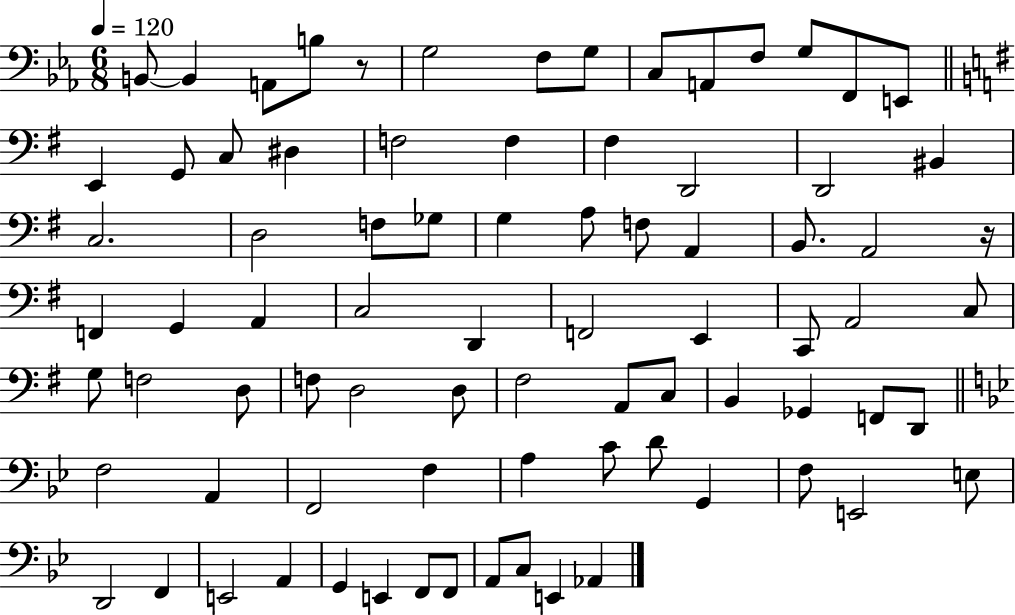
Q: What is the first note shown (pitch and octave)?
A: B2